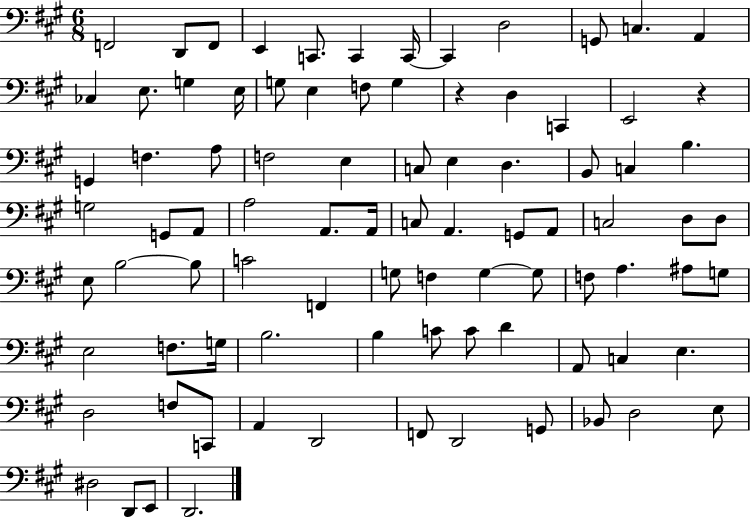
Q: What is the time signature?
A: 6/8